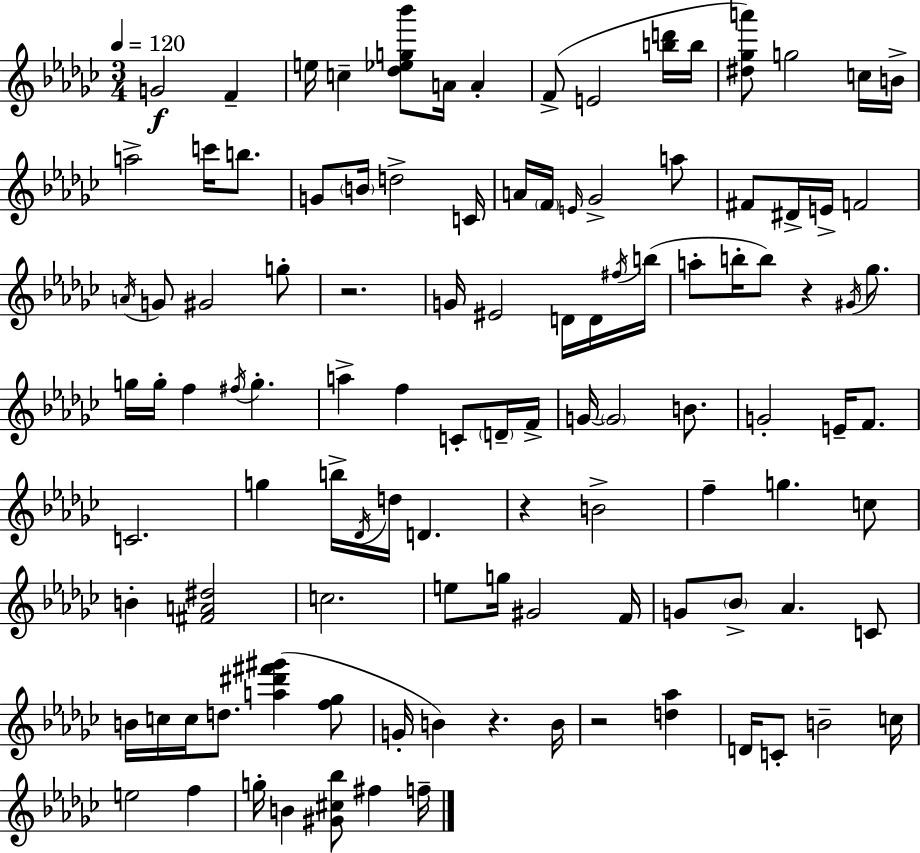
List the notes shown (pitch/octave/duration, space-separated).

G4/h F4/q E5/s C5/q [Db5,Eb5,G5,Bb6]/e A4/s A4/q F4/e E4/h [B5,D6]/s B5/s [D#5,Gb5,A6]/e G5/h C5/s B4/s A5/h C6/s B5/e. G4/e B4/s D5/h C4/s A4/s F4/s {E4/s} Gb4/h A5/e F#4/e D#4/s E4/s F4/h {A4/s} G4/e G#4/h G5/e R/h. G4/s E#4/h D4/s D4/s {F#5/s} B5/s A5/e B5/s B5/e R/q {G#4/s} Gb5/e. G5/s G5/s F5/q {F#5/s} G5/q. A5/q F5/q C4/e D4/s F4/s G4/s G4/h B4/e. G4/h E4/s F4/e. C4/h. G5/q B5/s {Db4/s} D5/s D4/q. R/q B4/h F5/q G5/q. C5/e B4/q [F#4,A4,D#5]/h C5/h. E5/e G5/s G#4/h F4/s G4/e Bb4/e Ab4/q. C4/e B4/s C5/s C5/s D5/e. [A5,D#6,F#6,G#6]/q [F5,Gb5]/e G4/s B4/q R/q. B4/s R/h [D5,Ab5]/q D4/s C4/e B4/h C5/s E5/h F5/q G5/s B4/q [G#4,C#5,Bb5]/e F#5/q F5/s